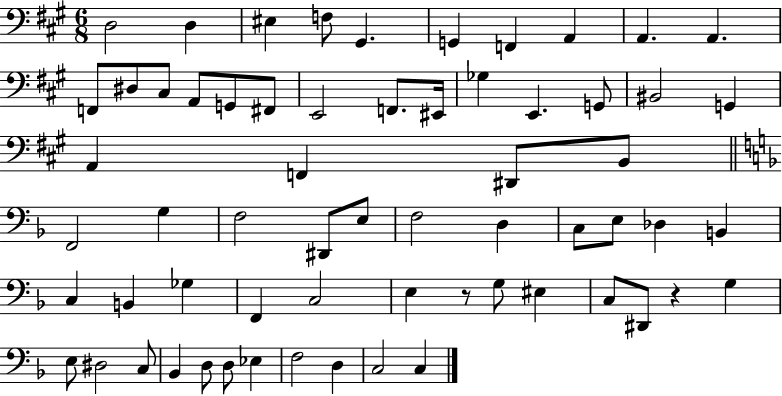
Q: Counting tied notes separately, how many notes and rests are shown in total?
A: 63